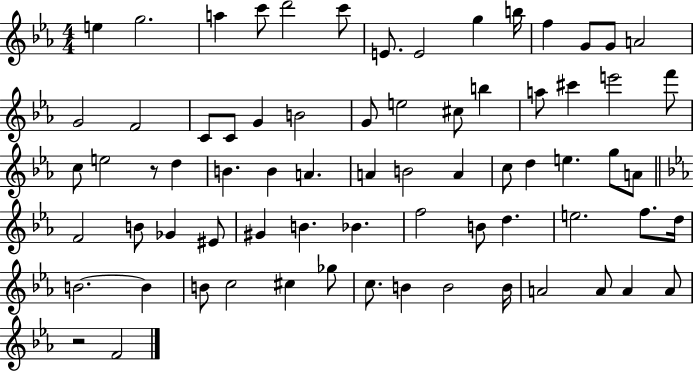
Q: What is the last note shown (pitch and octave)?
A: F4